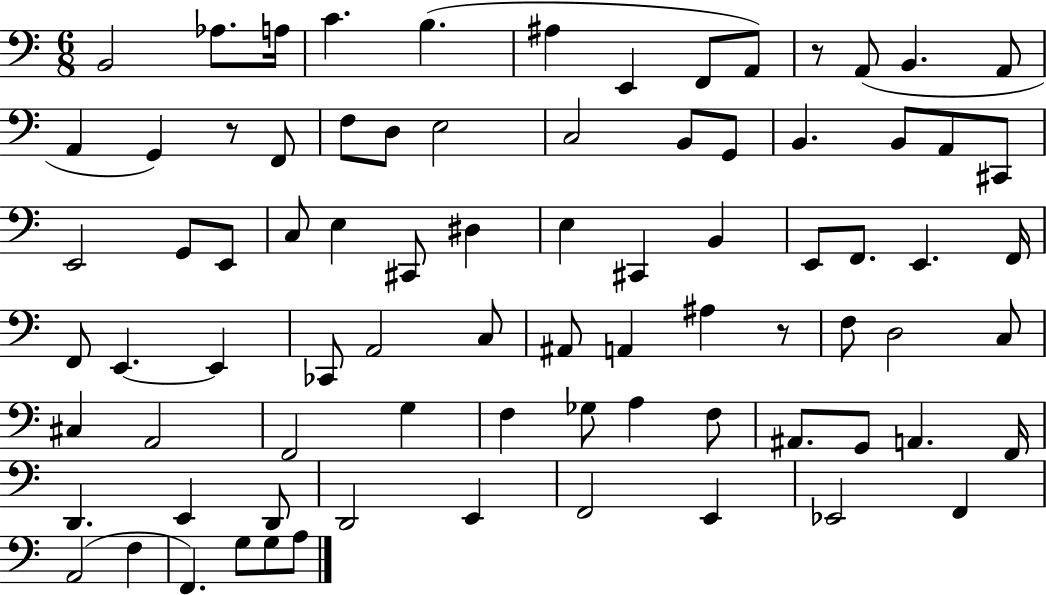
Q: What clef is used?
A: bass